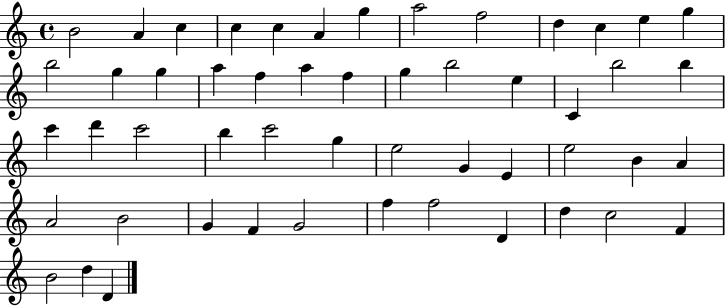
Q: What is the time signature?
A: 4/4